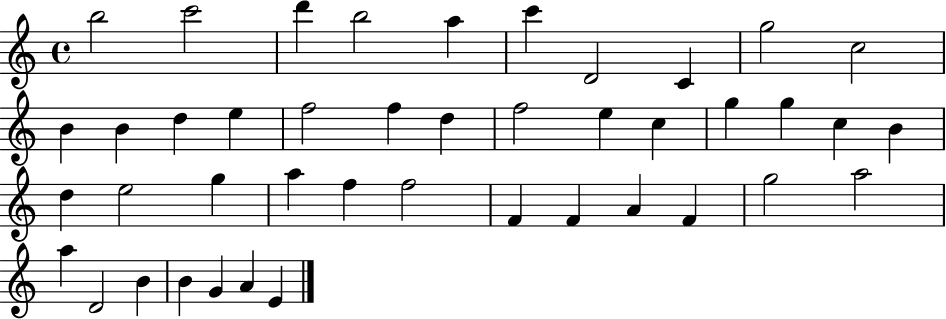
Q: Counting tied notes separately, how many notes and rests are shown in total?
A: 43